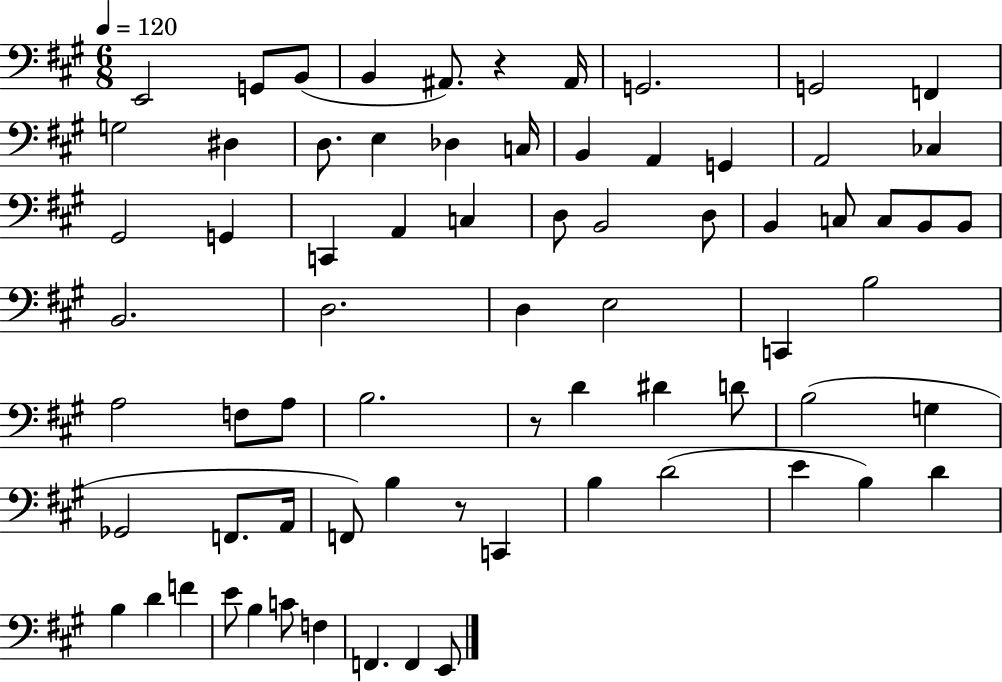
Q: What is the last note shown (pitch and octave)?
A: E2